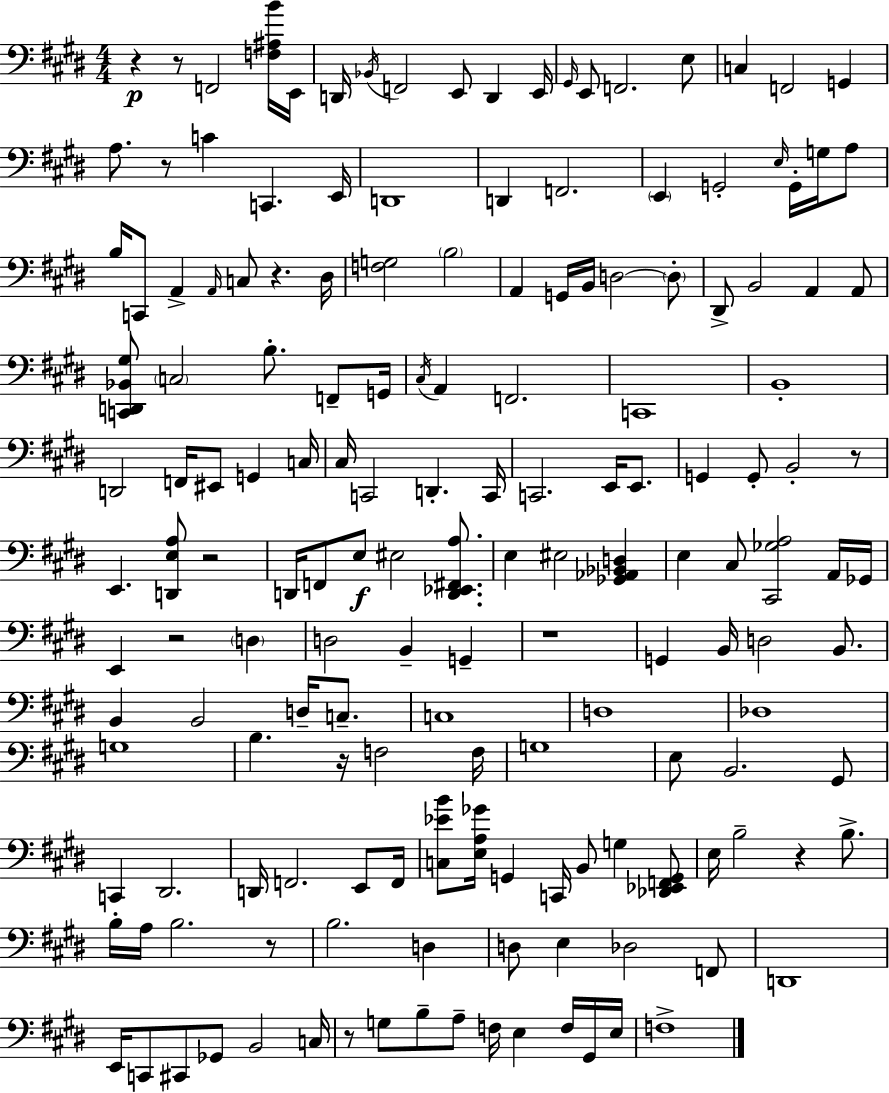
R/q R/e F2/h [F3,A#3,B4]/s E2/s D2/s {Bb2/s} F2/h E2/e D2/q E2/s {G#2/s} E2/e F2/h. E3/e C3/q F2/h G2/q A3/e. R/e C4/q C2/q. E2/s D2/w D2/q F2/h. E2/q G2/h {E3/s} G2/s G3/s A3/e B3/s C2/e A2/q {A2/s} C3/e R/q. D#3/s [F3,G3]/h B3/h A2/q G2/s B2/s D3/h D3/e D#2/e B2/h A2/q A2/e [C2,D2,Bb2,G#3]/e C3/h B3/e. F2/e G2/s {C#3/s} A2/q F2/h. C2/w B2/w D2/h F2/s E#2/e G2/q C3/s C#3/s C2/h D2/q. C2/s C2/h. E2/s E2/e. G2/q G2/e B2/h R/e E2/q. [D2,E3,A3]/e R/h D2/s F2/e E3/e E#3/h [D2,Eb2,F#2,A3]/e. E3/q E#3/h [Gb2,Ab2,Bb2,D3]/q E3/q C#3/e [C#2,Gb3,A3]/h A2/s Gb2/s E2/q R/h D3/q D3/h B2/q G2/q R/w G2/q B2/s D3/h B2/e. B2/q B2/h D3/s C3/e. C3/w D3/w Db3/w G3/w B3/q. R/s F3/h F3/s G3/w E3/e B2/h. G#2/e C2/q D#2/h. D2/s F2/h. E2/e F2/s [C3,Eb4,B4]/e [E3,A3,Gb4]/s G2/q C2/s B2/e G3/q [Db2,Eb2,F2,G2]/e E3/s B3/h R/q B3/e. B3/s A3/s B3/h. R/e B3/h. D3/q D3/e E3/q Db3/h F2/e D2/w E2/s C2/e C#2/e Gb2/e B2/h C3/s R/e G3/e B3/e A3/e F3/s E3/q F3/s G#2/s E3/s F3/w